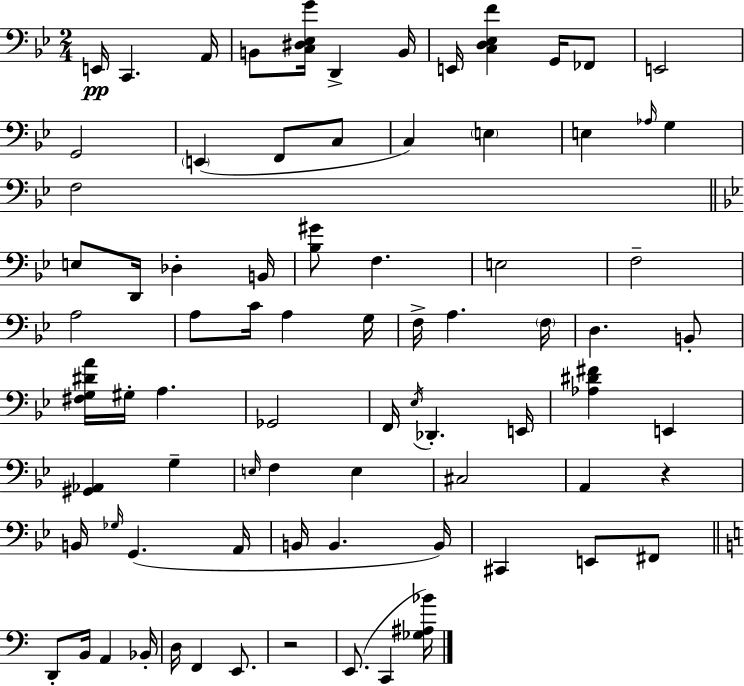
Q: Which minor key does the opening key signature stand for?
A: G minor